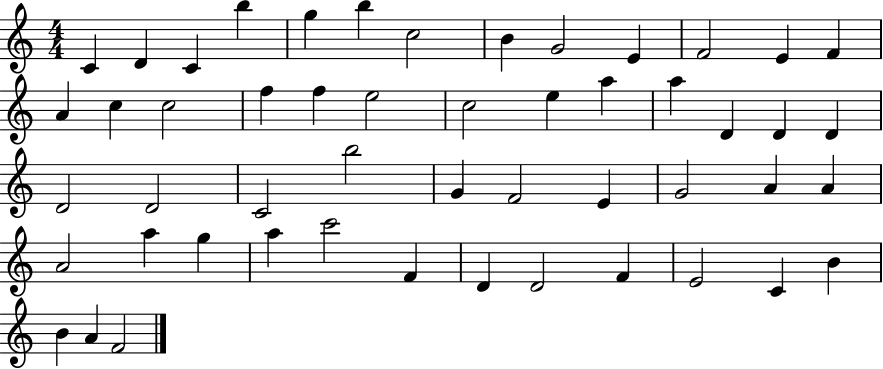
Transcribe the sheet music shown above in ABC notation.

X:1
T:
M:4/4
L:1/8
K:C
C2 D2 C2 b2 | g2 b2 c4 | B2 G4 E2 | F4 E2 F2 |
A2 c2 c4 | f2 f2 e4 | c4 e2 a2 | a2 D2 D2 D2 |
D4 D4 | C4 b4 | G2 F4 E2 | G4 A2 A2 |
A4 a2 g2 | a2 c'4 F2 | D2 D4 F2 | E4 C2 B2 |
B2 A2 F4 |]